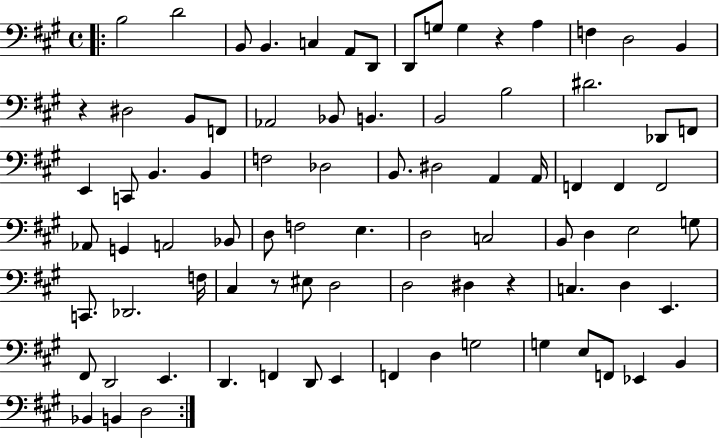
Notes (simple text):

B3/h D4/h B2/e B2/q. C3/q A2/e D2/e D2/e G3/e G3/q R/q A3/q F3/q D3/h B2/q R/q D#3/h B2/e F2/e Ab2/h Bb2/e B2/q. B2/h B3/h D#4/h. Db2/e F2/e E2/q C2/e B2/q. B2/q F3/h Db3/h B2/e. D#3/h A2/q A2/s F2/q F2/q F2/h Ab2/e G2/q A2/h Bb2/e D3/e F3/h E3/q. D3/h C3/h B2/e D3/q E3/h G3/e C2/e. Db2/h. F3/s C#3/q R/e E#3/e D3/h D3/h D#3/q R/q C3/q. D3/q E2/q. F#2/e D2/h E2/q. D2/q. F2/q D2/e E2/q F2/q D3/q G3/h G3/q E3/e F2/e Eb2/q B2/q Bb2/q B2/q D3/h